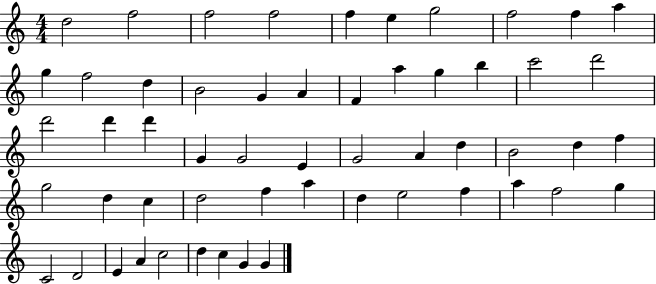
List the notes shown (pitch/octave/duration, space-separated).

D5/h F5/h F5/h F5/h F5/q E5/q G5/h F5/h F5/q A5/q G5/q F5/h D5/q B4/h G4/q A4/q F4/q A5/q G5/q B5/q C6/h D6/h D6/h D6/q D6/q G4/q G4/h E4/q G4/h A4/q D5/q B4/h D5/q F5/q G5/h D5/q C5/q D5/h F5/q A5/q D5/q E5/h F5/q A5/q F5/h G5/q C4/h D4/h E4/q A4/q C5/h D5/q C5/q G4/q G4/q